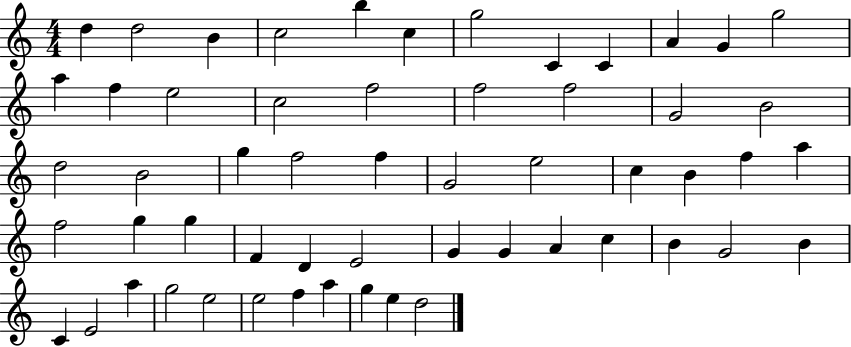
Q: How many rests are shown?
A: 0